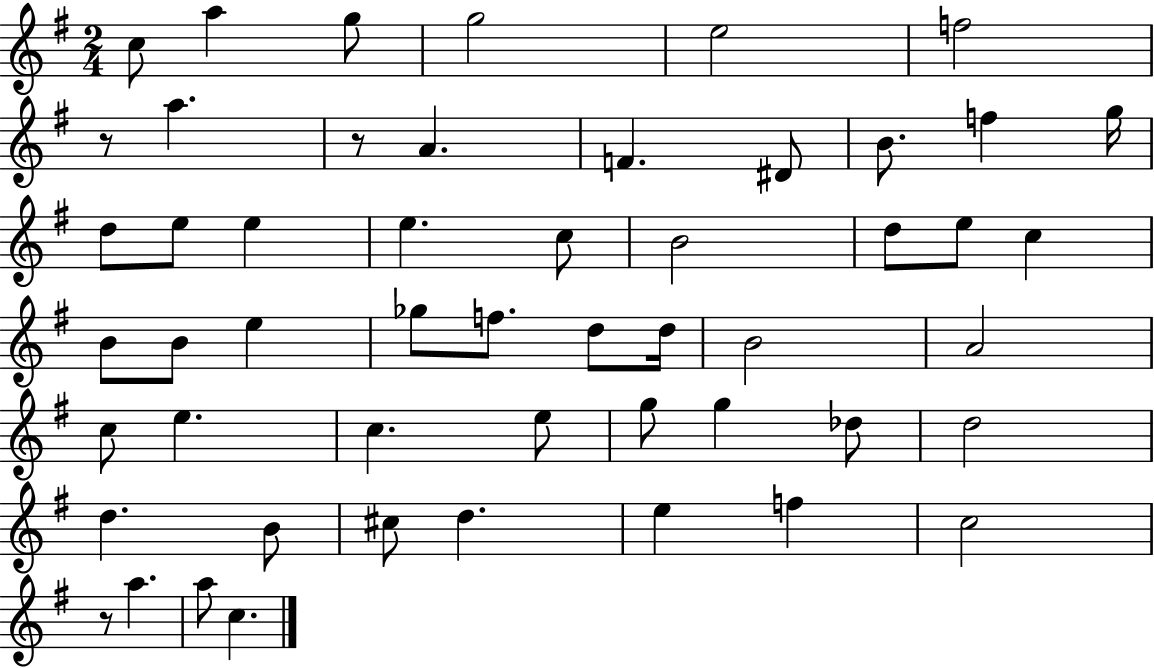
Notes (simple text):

C5/e A5/q G5/e G5/h E5/h F5/h R/e A5/q. R/e A4/q. F4/q. D#4/e B4/e. F5/q G5/s D5/e E5/e E5/q E5/q. C5/e B4/h D5/e E5/e C5/q B4/e B4/e E5/q Gb5/e F5/e. D5/e D5/s B4/h A4/h C5/e E5/q. C5/q. E5/e G5/e G5/q Db5/e D5/h D5/q. B4/e C#5/e D5/q. E5/q F5/q C5/h R/e A5/q. A5/e C5/q.